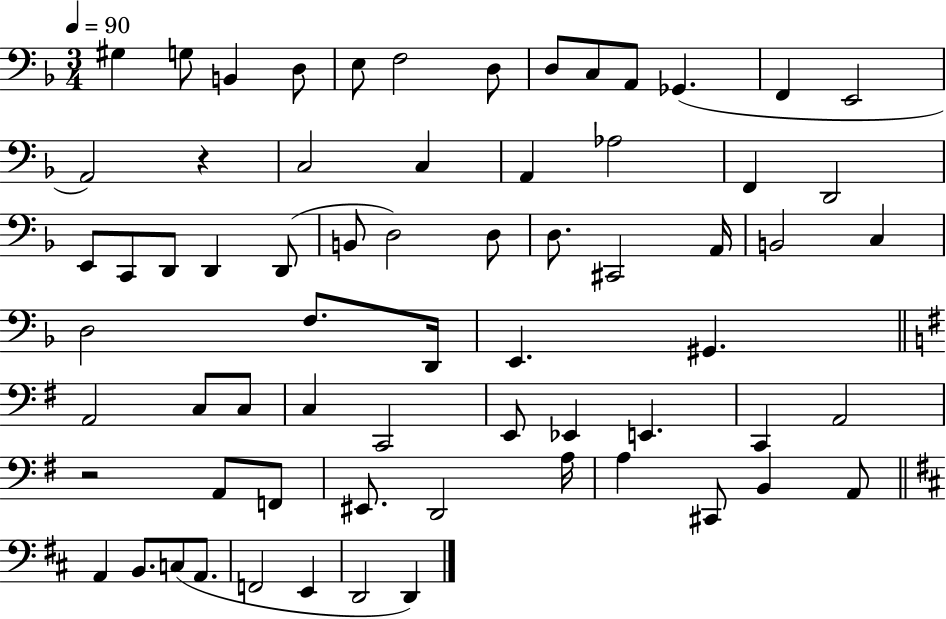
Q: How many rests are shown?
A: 2